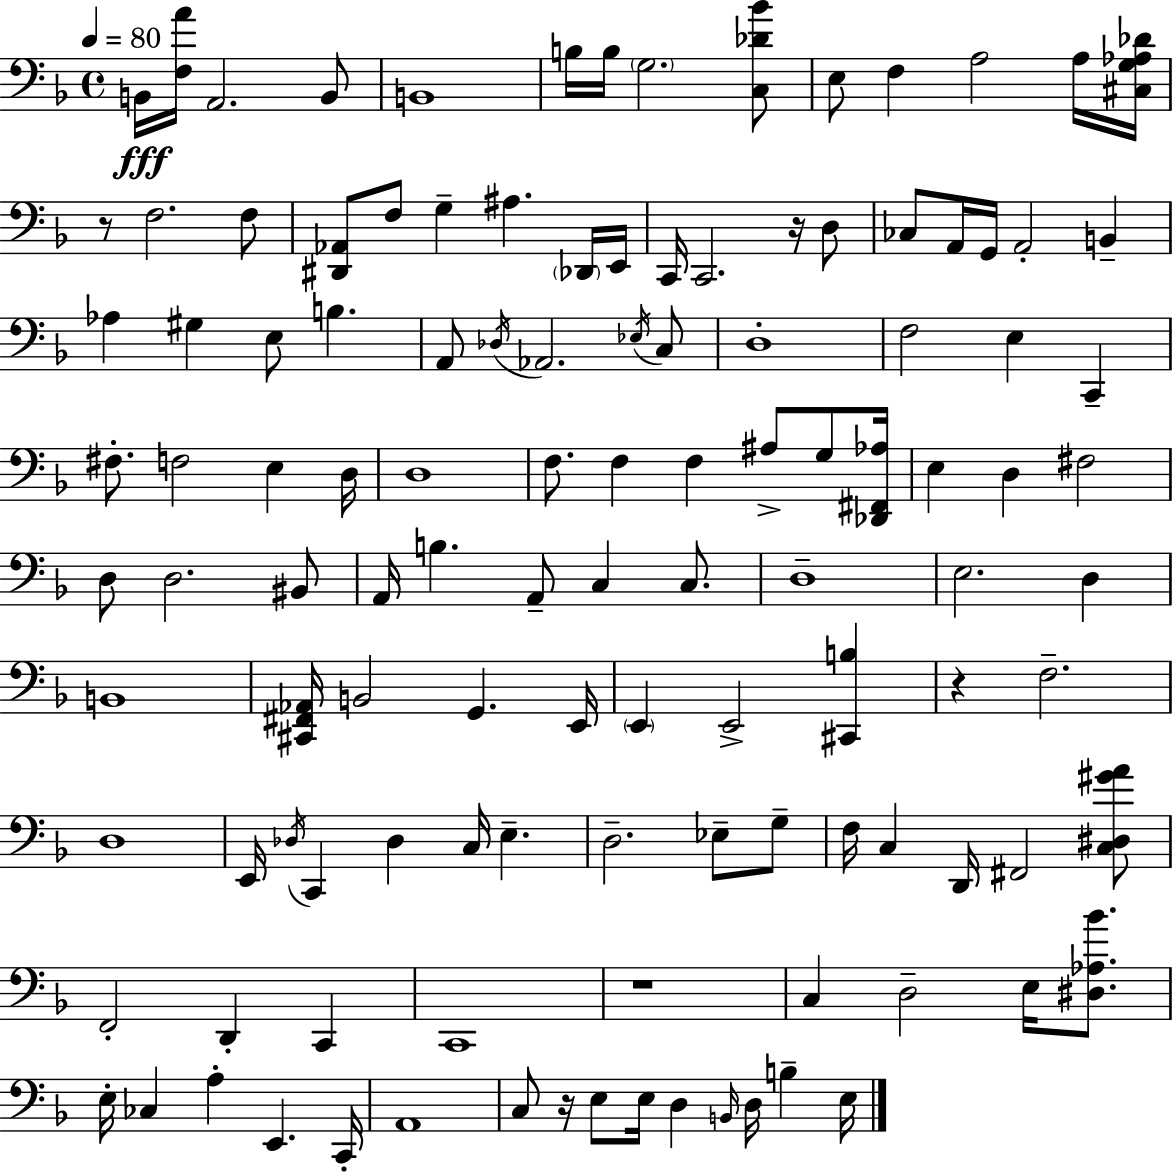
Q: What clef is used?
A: bass